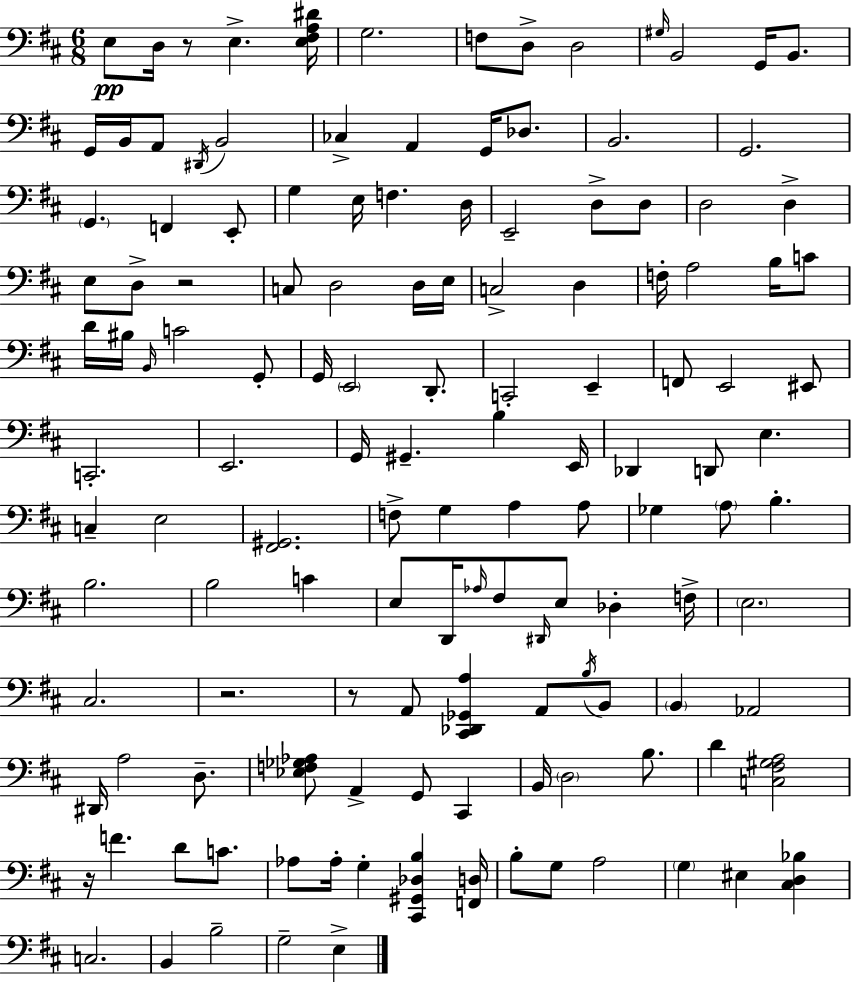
E3/e D3/s R/e E3/q. [E3,F#3,A3,D#4]/s G3/h. F3/e D3/e D3/h {G#3/s} B2/h G2/s B2/e. G2/s B2/s A2/e {D#2/s} B2/h Cb3/q A2/q G2/s Db3/e. B2/h. G2/h. G2/q. F2/q E2/e G3/q E3/s F3/q. D3/s E2/h D3/e D3/e D3/h D3/q E3/e D3/e R/h C3/e D3/h D3/s E3/s C3/h D3/q F3/s A3/h B3/s C4/e D4/s B#3/s {B2/s} C4/h G2/e G2/s E2/h D2/e. C2/h E2/q F2/e E2/h E#2/e C2/h. E2/h. G2/s G#2/q. B3/q E2/s Db2/q D2/e E3/q. C3/q E3/h [F#2,G#2]/h. F3/e G3/q A3/q A3/e Gb3/q A3/e B3/q. B3/h. B3/h C4/q E3/e D2/s {Ab3/s} F#3/e {D#2/s} E3/e Db3/q F3/s E3/h. C#3/h. R/h. R/e A2/e [C#2,Db2,Gb2,A3]/q A2/e {B3/s} B2/e B2/q Ab2/h D#2/s A3/h D3/e. [Eb3,F3,Gb3,Ab3]/e A2/q G2/e C#2/q B2/s D3/h B3/e. D4/q [C3,F#3,G#3,A3]/h R/s F4/q. D4/e C4/e. Ab3/e Ab3/s G3/q [C#2,G#2,Db3,B3]/q [F2,D3]/s B3/e G3/e A3/h G3/q E#3/q [C#3,D3,Bb3]/q C3/h. B2/q B3/h G3/h E3/q